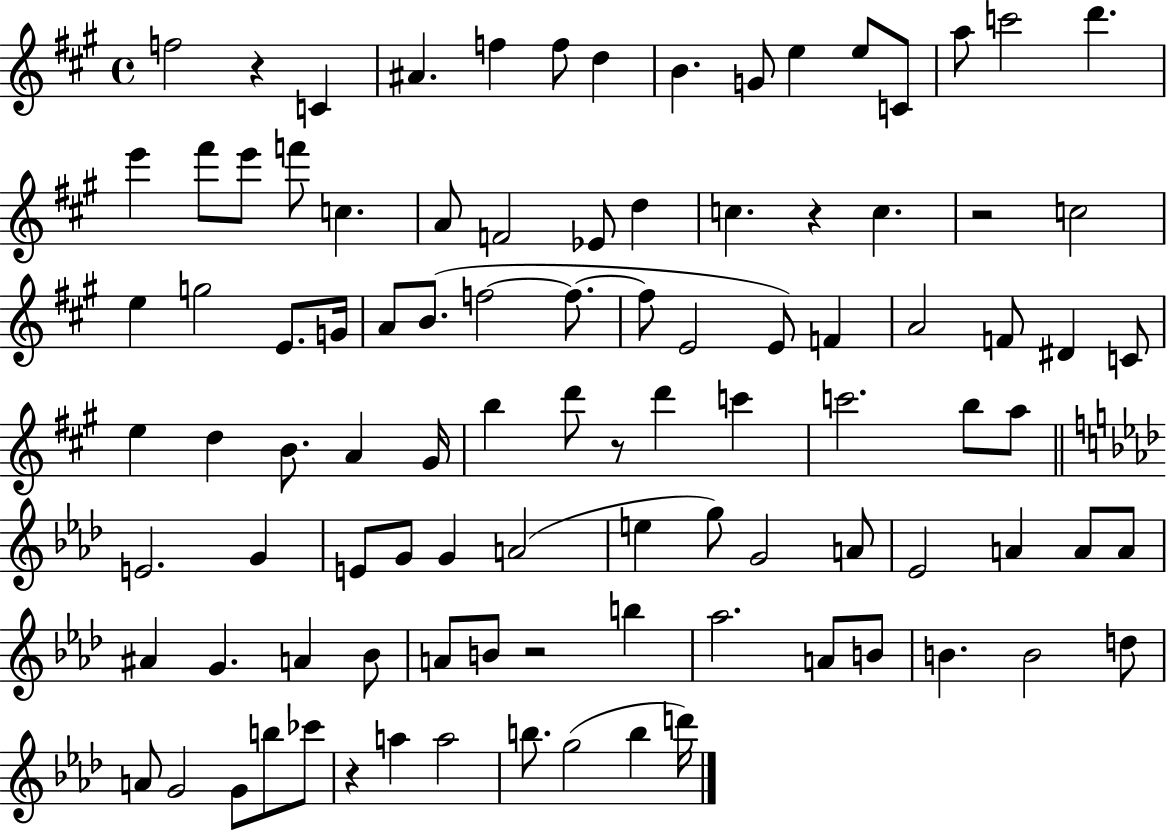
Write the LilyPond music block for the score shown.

{
  \clef treble
  \time 4/4
  \defaultTimeSignature
  \key a \major
  f''2 r4 c'4 | ais'4. f''4 f''8 d''4 | b'4. g'8 e''4 e''8 c'8 | a''8 c'''2 d'''4. | \break e'''4 fis'''8 e'''8 f'''8 c''4. | a'8 f'2 ees'8 d''4 | c''4. r4 c''4. | r2 c''2 | \break e''4 g''2 e'8. g'16 | a'8 b'8.( f''2~ f''8.~ | f''8 e'2 e'8) f'4 | a'2 f'8 dis'4 c'8 | \break e''4 d''4 b'8. a'4 gis'16 | b''4 d'''8 r8 d'''4 c'''4 | c'''2. b''8 a''8 | \bar "||" \break \key aes \major e'2. g'4 | e'8 g'8 g'4 a'2( | e''4 g''8) g'2 a'8 | ees'2 a'4 a'8 a'8 | \break ais'4 g'4. a'4 bes'8 | a'8 b'8 r2 b''4 | aes''2. a'8 b'8 | b'4. b'2 d''8 | \break a'8 g'2 g'8 b''8 ces'''8 | r4 a''4 a''2 | b''8. g''2( b''4 d'''16) | \bar "|."
}